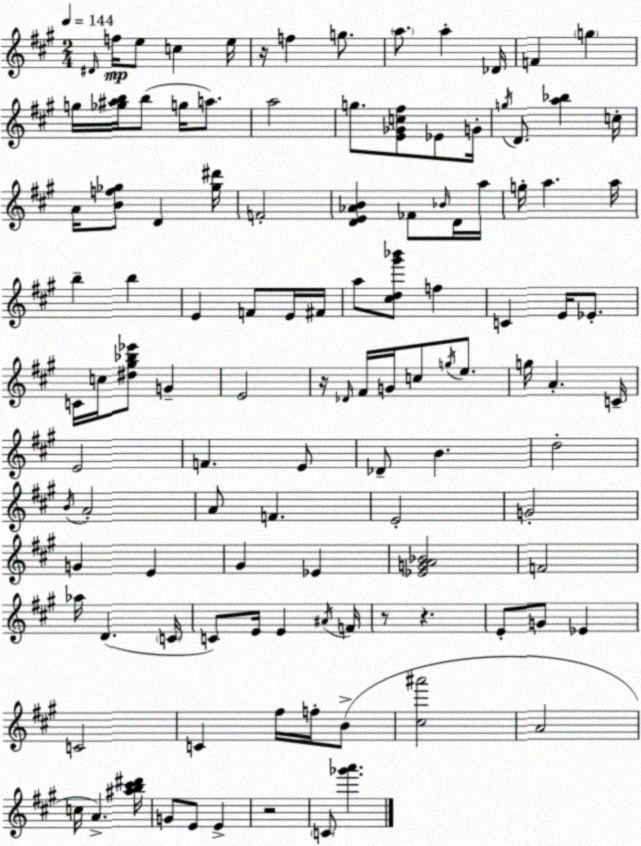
X:1
T:
M:2/4
L:1/8
Q:1/4=144
K:A
{^D/2} !mp!=f/2 e =c2 e/2 | z/2 =f2 =g3/2 | a3/2 .a2 _D/2 | =F2 =g2 |
=g/2 [_g^ab]/2 (b =g/2 =a3/2) | a4 | =g3/2 [E_G=cf] _E .=G/2 | {/=g/2} D3/2 [a_b]2 .=c/2 |
A/2 [B=f_g] D2 [_g^d']/2 | .=F4 | [DE_AB]2 _F {_B/2} D/2 =a/2 | .=g/2 a3 a/2 |
!tenuto!b2 b2 | E2 =F E/2 ^F/2 | a [cdg'_b'] =f2 | =C2 E/2 ._E3/2 |
=C/2 =c/2 [^dg_b_e'] !tenuto!=G2 | E4 | z/2 {_D/2} F/2 =G/2 =c {/=g/2} e3/2 | =g/2 .A3 !tenuto!=C/2 |
E4 | =F3 E | !tenuto!_D B3 | .d4 |
{/B/2} .A4 | A =F3 | .E4 | .=G4 |
=G2 E2 | G2 _E2 | [_E=GA_B]4 | =F4 |
_a/2 (D3 =C/2 | =C) E/2 E2 {/^A/2} =F/2 | z z3 | .E =G _E2 |
=C4 | =C2 f/2 .=f/2 (!accent!B | [c^a']4 | A4 |
=c/2 !accent!A3) [^ab^c'^d']/2 | =G E !accent!E2 | z4 | =C [_g'a']3 |]